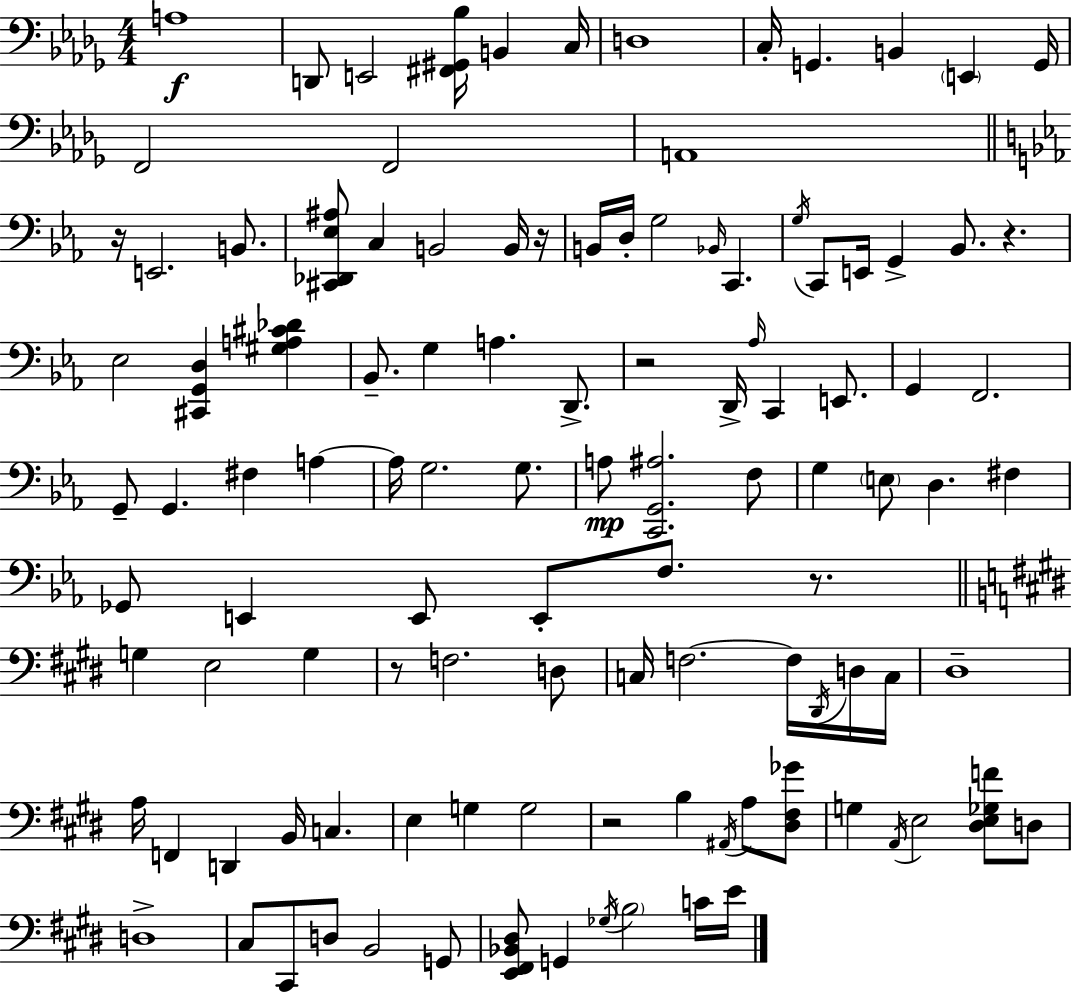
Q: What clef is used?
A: bass